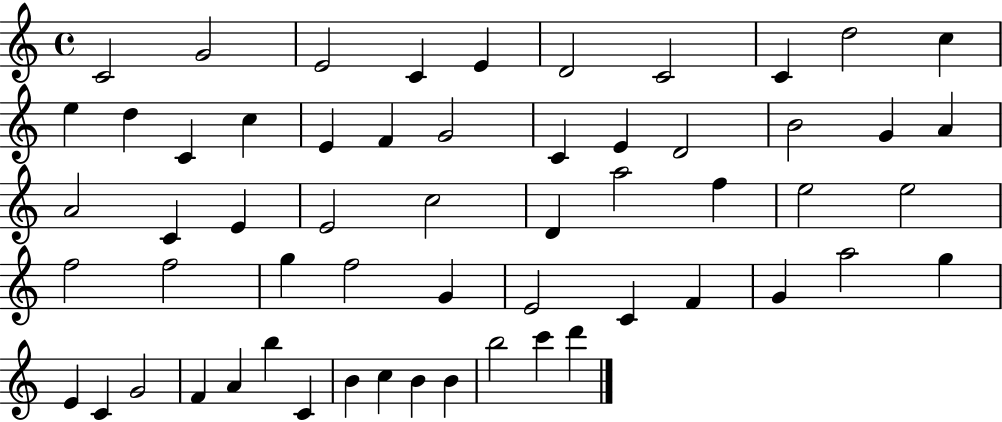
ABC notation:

X:1
T:
M:C
L:1/8
K:C
C4 G4 | E4 C2 E2 | D4 C4 | C2 d4 c2 |
e2 d2 C2 c2 | E2 F2 G4 | C2 E2 D4 | B4 G2 A2 |
A4 C2 E2 | E4 c4 | D2 a4 f2 | e4 e4 |
f4 f4 | g2 f4 G2 | E4 C2 F2 | G2 a4 g2 |
E2 C2 G4 | F2 A2 b2 C2 | B2 c2 B2 B2 | b4 c'2 d'2 |]